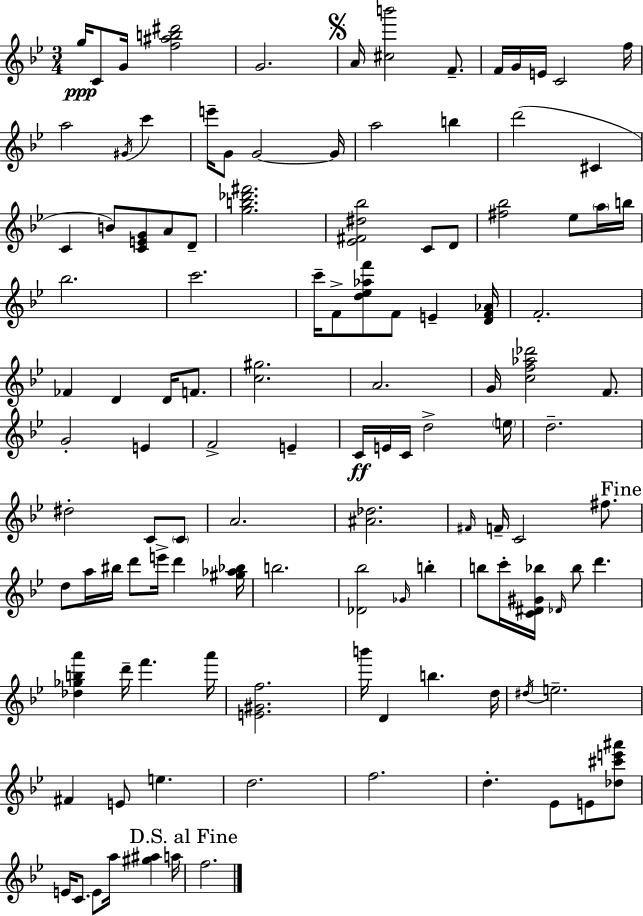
{
  \clef treble
  \numericTimeSignature
  \time 3/4
  \key bes \major
  g''16\ppp c'8 g'16 <f'' ais'' b'' dis'''>2 | g'2. | \mark \markup { \musicglyph "scripts.segno" } a'16 <cis'' b'''>2 f'8.-- | f'16 g'16 e'16 c'2 f''16 | \break a''2 \acciaccatura { gis'16 } c'''4 | e'''16-- g'8 g'2~ g'16 | a''2 b''4 | d'''2( cis'4 | \break c'4 b'8) <c' e' g'>8 a'8 d'8-- | <g'' b'' des''' fis'''>2. | <ees' fis' dis'' bes''>2 c'8 d'8 | <fis'' bes''>2 ees''8 \parenthesize a''16 b''16 | \break bes''2. | c'''2. | c'''16-- f'8-> <d'' ees'' aes'' f'''>8 f'8 e'4-- <d' f' aes'>16 | f'2.-. | \break fes'4 d'4 d'16 f'8. | <c'' gis''>2. | a'2. | g'16 <c'' f'' aes'' des'''>2 f'8. | \break g'2-. e'4 | f'2-> e'4-- | c'16\ff e'16 c'16 d''2-> \parenthesize e''16 | d''2.-- | \break dis''2-. c'8 \parenthesize c'8 | a'2. | <ais' des''>2. | \grace { fis'16 } f'16-- c'2 fis''8. | \break \once \override Score.RehearsalMark.break-visibility = #begin-of-line-invisible \once \override Score.RehearsalMark.self-alignment-X = #RIGHT \mark "Fine" d''8 a''16 bis''16 d'''8 e'''16-> d'''4 <gis'' aes'' bes''>16 | b''2. | <des' bes''>2 \grace { ges'16 } b''4-. | b''8 c'''16-. <c' dis' gis' bes''>16 \grace { des'16 } bes''8 d'''4. | \break <des'' ges'' b'' a'''>4 d'''16-- f'''4. a'''16 | <e' gis' f''>2. | b'''16 d'4 b''4. d''16 | \acciaccatura { dis''16 } e''2.-- | \break fis'4 e'8 e''4. | d''2. | f''2. | d''4.-. ees'8 e'8 <des'' cis''' e''' ais'''>8 | \break e'16 c'8. e'8 a''16 <gis'' ais''>4 a''16 | f''2. | \once \override Score.RehearsalMark.break-visibility = #begin-of-line-invisible \once \override Score.RehearsalMark.self-alignment-X = #RIGHT \mark "D.S. al Fine" \bar "|."
}